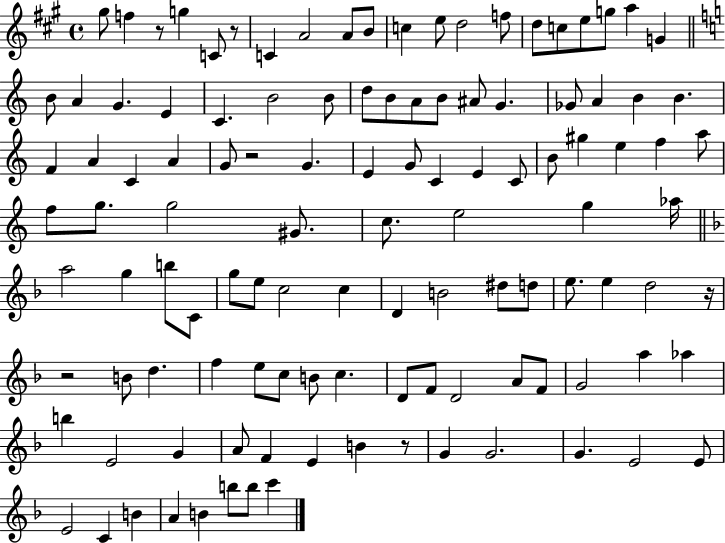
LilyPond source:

{
  \clef treble
  \time 4/4
  \defaultTimeSignature
  \key a \major
  gis''8 f''4 r8 g''4 c'8 r8 | c'4 a'2 a'8 b'8 | c''4 e''8 d''2 f''8 | d''8 c''8 e''8 g''8 a''4 g'4 | \break \bar "||" \break \key a \minor b'8 a'4 g'4. e'4 | c'4. b'2 b'8 | d''8 b'8 a'8 b'8 ais'8 g'4. | ges'8 a'4 b'4 b'4. | \break f'4 a'4 c'4 a'4 | g'8 r2 g'4. | e'4 g'8 c'4 e'4 c'8 | b'8 gis''4 e''4 f''4 a''8 | \break f''8 g''8. g''2 gis'8. | c''8. e''2 g''4 aes''16 | \bar "||" \break \key d \minor a''2 g''4 b''8 c'8 | g''8 e''8 c''2 c''4 | d'4 b'2 dis''8 d''8 | e''8. e''4 d''2 r16 | \break r2 b'8 d''4. | f''4 e''8 c''8 b'8 c''4. | d'8 f'8 d'2 a'8 f'8 | g'2 a''4 aes''4 | \break b''4 e'2 g'4 | a'8 f'4 e'4 b'4 r8 | g'4 g'2. | g'4. e'2 e'8 | \break e'2 c'4 b'4 | a'4 b'4 b''8 b''8 c'''4 | \bar "|."
}